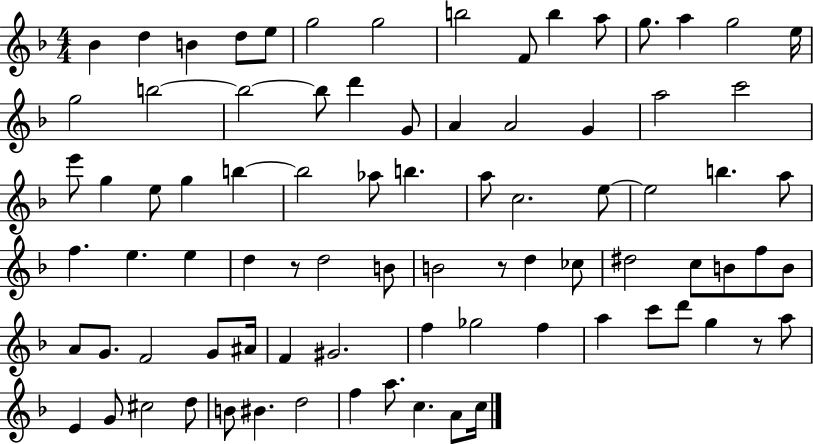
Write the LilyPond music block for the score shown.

{
  \clef treble
  \numericTimeSignature
  \time 4/4
  \key f \major
  bes'4 d''4 b'4 d''8 e''8 | g''2 g''2 | b''2 f'8 b''4 a''8 | g''8. a''4 g''2 e''16 | \break g''2 b''2~ | b''2~ b''8 d'''4 g'8 | a'4 a'2 g'4 | a''2 c'''2 | \break e'''8 g''4 e''8 g''4 b''4~ | b''2 aes''8 b''4. | a''8 c''2. e''8~ | e''2 b''4. a''8 | \break f''4. e''4. e''4 | d''4 r8 d''2 b'8 | b'2 r8 d''4 ces''8 | dis''2 c''8 b'8 f''8 b'8 | \break a'8 g'8. f'2 g'8 ais'16 | f'4 gis'2. | f''4 ges''2 f''4 | a''4 c'''8 d'''8 g''4 r8 a''8 | \break e'4 g'8 cis''2 d''8 | b'8 bis'4. d''2 | f''4 a''8. c''4. a'8 c''16 | \bar "|."
}